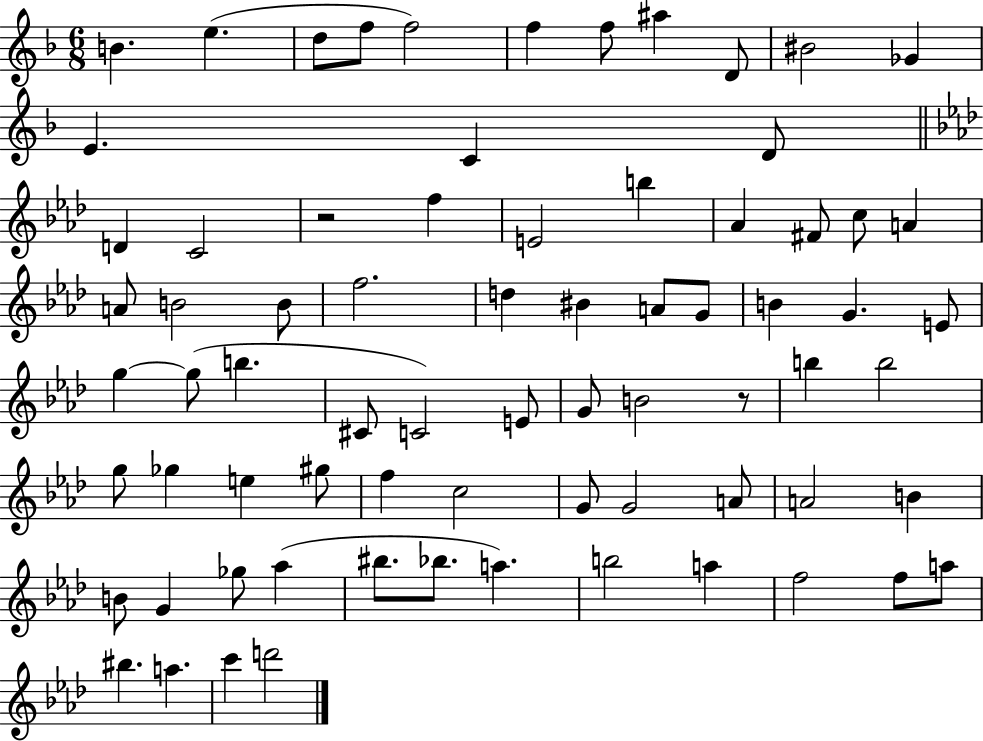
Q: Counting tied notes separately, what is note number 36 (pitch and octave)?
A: G5